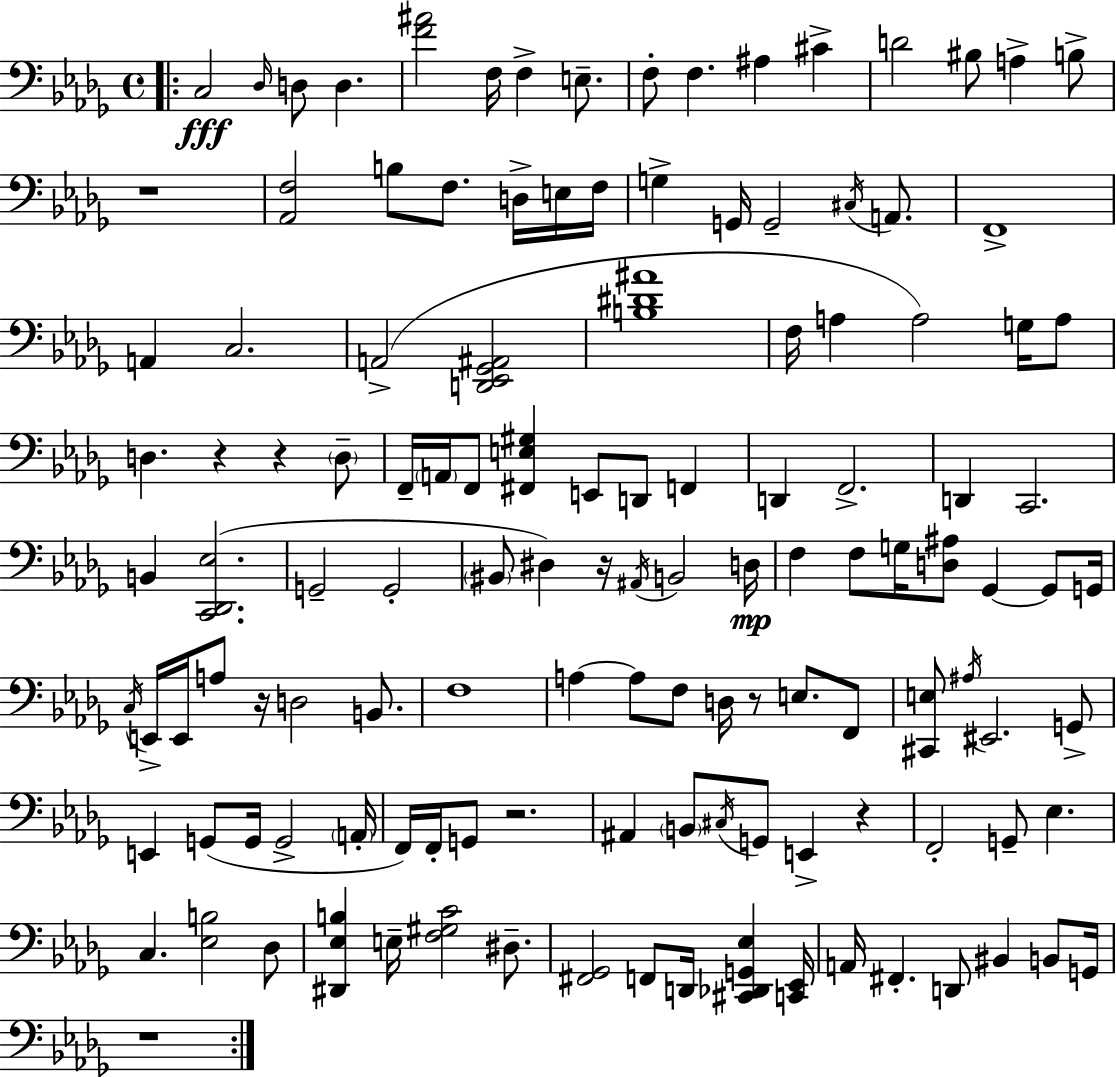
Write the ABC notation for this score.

X:1
T:
M:C
L:1/8
K:Bbm clef=bass
|: !fff!C,4 {D,/2} =D, =D,3 | [F^A]4 F,/2 !accent!F,2 !tenuto!=E,3/2 | .F, F,3 ^A,2 !accent!^C2 | =D4 ^B, !accent!=A,2 !accent!=B, |
z8 | [A,,F,]4 =B, F,3/2 !accent!=D,/2 =E,/2 F,/2 | !accent!=G,2 =G,,/2 !tenuto!=G,,4 {/^C,/2} =A,,3/2 | !accent!F,,8 |
=A,,2 C,6 | (!accent!=A,,4 [=D,,E,,G,,^A,,]4 | [=B,^D^A]8 | F,/2 =A,2 =A,4) =G,/2 =A, |
=D,3 z2 z2 !tenuto!=D, | !tenuto!F,,/2 =A,,/2 F,, [^F,,=E,^G,]2 =E,, =D,, =F,,2 | =D,,2 !accent!F,,6 | =D,,2 C,,6 |
=B,,2 ([C,,D,,E,]6 | !tenuto!=G,,4 .=G,,4 | ^B,, ^D,2) z/2 {/^A,,/2} =B,,4 !mp!=D,/2 | F,2 F, =G,/2 [=D,^A,] _G,,2- _G,, =G,,/2 |
{/C,/2} !accent!=E,,/2 =E,,/2 =A, z/2 =D,4 =B,,3/2 | F,8 | =A,2- =A, F, =D,/2 z =E,3/2 F,, | [^C,,=E,] {/^A,/2} ^E,,6 !accent!=G,, |
=E,,2 (=G,, =G,,/2 !accent!=G,,4 .=A,,/2 | F,,/2) .F,,/2 =G,, z6 | ^A,,2 =B,, {/^C,/2} =G,, !accent!=E,,2 z2 | .F,,4 !tenuto!=G,, E,3 |
C,3 [E,=B,]4 D, | [^D,,E,=B,]2 !tenuto!=E,/2 [F,^G,C]4 !tenuto!^D,3/2 | [^F,,G,,]4 =F,, =D,,/2 [^C,,_D,,=G,,E,]2 [=C,,E,,]/2 | =A,,/2 .^F,,3 =D,, ^B,,2 =B,, =G,,/2 |
z8 :|